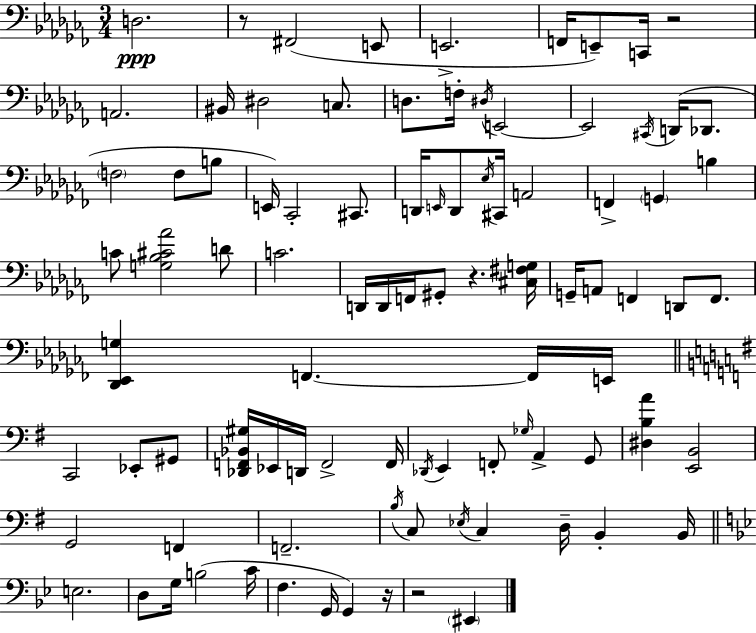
{
  \clef bass
  \numericTimeSignature
  \time 3/4
  \key aes \minor
  d2.\ppp | r8 fis,2( e,8 | e,2.-> | f,16 e,8--) c,16 r2 | \break a,2. | bis,16 dis2 c8. | d8. f16-. \acciaccatura { dis16 } e,2~ | e,2 \acciaccatura { cis,16 } d,16( des,8. | \break \parenthesize f2 f8 b8 | e,16) ces,2-. cis,8. | d,16 \grace { e,16 } d,8 \acciaccatura { ees16 } cis,16 a,2 | f,4-> \parenthesize g,4 b4 | \break c'8 <g bes cis' aes'>2 d'8 | c'2. | d,16 d,16 f,16 gis,8-. r4. <cis fis g>16 | g,16-- a,8 f,4 d,8 f,8. | \break <des, ees, g>4 f,4.~ f,16 e,16 | \bar "||" \break \key e \minor c,2 ees,8-. gis,8 | <des, f, bes, gis>16 ees,16 d,16 f,2-> f,16 | \acciaccatura { des,16 } e,4 f,8-. \grace { ges16 } a,4-> g,8 | <dis b a'>4 <e, b,>2 | \break g,2 f,4 | f,2.-- | \acciaccatura { b16 } c8 \acciaccatura { ees16 } c4 d16-- b,4-. b,16 | \bar "||" \break \key bes \major e2. | d8 g16 b2( c'16 | f4. g,16 g,4) r16 | r2 \parenthesize eis,4 | \break \bar "|."
}